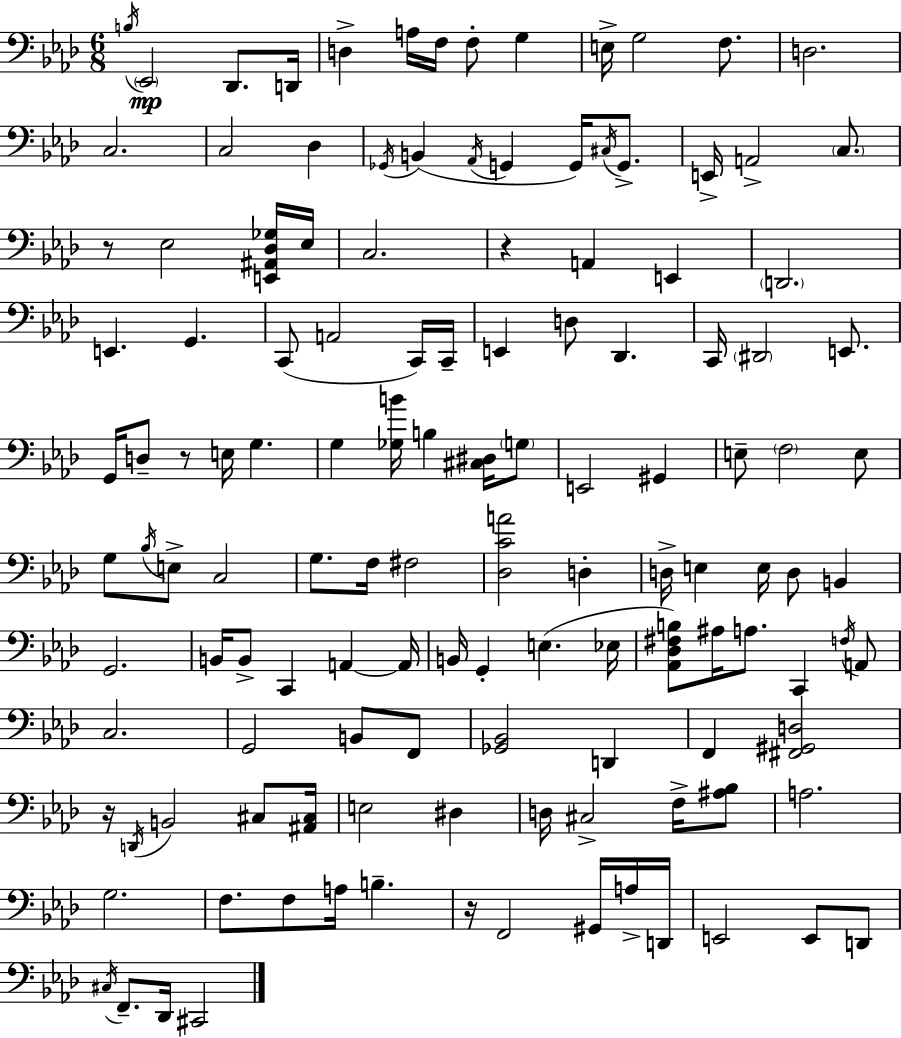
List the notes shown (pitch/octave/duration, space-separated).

{B3/s} Eb2/h Db2/e. D2/s D3/q A3/s F3/s F3/e G3/q E3/s G3/h F3/e. D3/h. C3/h. C3/h Db3/q {Gb2/s} B2/q {Ab2/s} G2/q G2/s {C#3/s} G2/e. E2/s A2/h C3/e. R/e Eb3/h [E2,A#2,Db3,Gb3]/s Eb3/s C3/h. R/q A2/q E2/q D2/h. E2/q. G2/q. C2/e A2/h C2/s C2/s E2/q D3/e Db2/q. C2/s D#2/h E2/e. G2/s D3/e R/e E3/s G3/q. G3/q [Gb3,B4]/s B3/q [C#3,D#3]/s G3/e E2/h G#2/q E3/e F3/h E3/e G3/e {Bb3/s} E3/e C3/h G3/e. F3/s F#3/h [Db3,C4,A4]/h D3/q D3/s E3/q E3/s D3/e B2/q G2/h. B2/s B2/e C2/q A2/q A2/s B2/s G2/q E3/q. Eb3/s [Ab2,Db3,F#3,B3]/e A#3/s A3/e. C2/q {F3/s} A2/e C3/h. G2/h B2/e F2/e [Gb2,Bb2]/h D2/q F2/q [F#2,G#2,D3]/h R/s {D2/s} B2/h C#3/e [A#2,C#3]/s E3/h D#3/q D3/s C#3/h F3/s [A#3,Bb3]/e A3/h. G3/h. F3/e. F3/e A3/s B3/q. R/s F2/h G#2/s A3/s D2/s E2/h E2/e D2/e {C#3/s} F2/e. Db2/s C#2/h